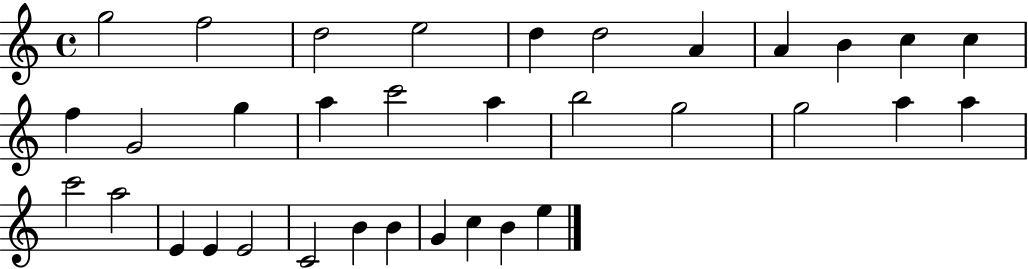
{
  \clef treble
  \time 4/4
  \defaultTimeSignature
  \key c \major
  g''2 f''2 | d''2 e''2 | d''4 d''2 a'4 | a'4 b'4 c''4 c''4 | \break f''4 g'2 g''4 | a''4 c'''2 a''4 | b''2 g''2 | g''2 a''4 a''4 | \break c'''2 a''2 | e'4 e'4 e'2 | c'2 b'4 b'4 | g'4 c''4 b'4 e''4 | \break \bar "|."
}